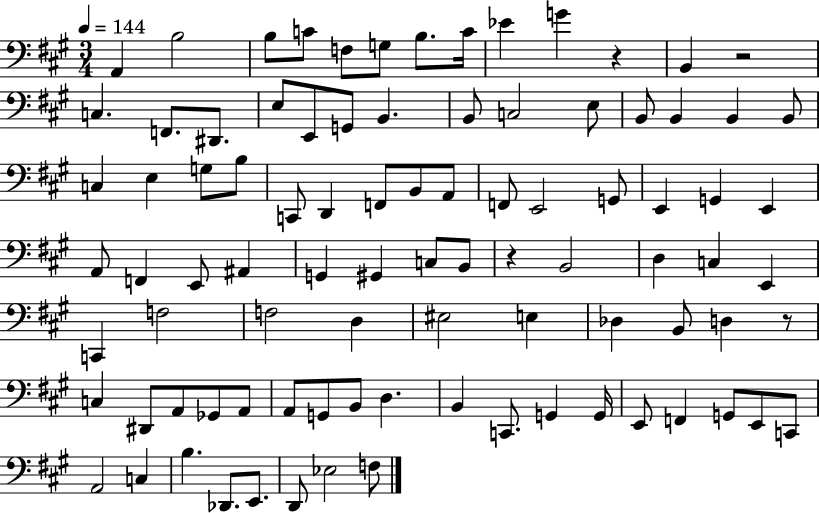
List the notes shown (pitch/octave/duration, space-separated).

A2/q B3/h B3/e C4/e F3/e G3/e B3/e. C4/s Eb4/q G4/q R/q B2/q R/h C3/q. F2/e. D#2/e. E3/e E2/e G2/e B2/q. B2/e C3/h E3/e B2/e B2/q B2/q B2/e C3/q E3/q G3/e B3/e C2/e D2/q F2/e B2/e A2/e F2/e E2/h G2/e E2/q G2/q E2/q A2/e F2/q E2/e A#2/q G2/q G#2/q C3/e B2/e R/q B2/h D3/q C3/q E2/q C2/q F3/h F3/h D3/q E#3/h E3/q Db3/q B2/e D3/q R/e C3/q D#2/e A2/e Gb2/e A2/e A2/e G2/e B2/e D3/q. B2/q C2/e. G2/q G2/s E2/e F2/q G2/e E2/e C2/e A2/h C3/q B3/q. Db2/e. E2/e. D2/e Eb3/h F3/e